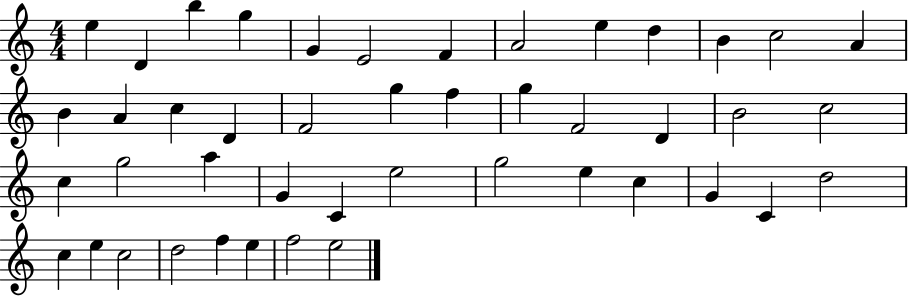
E5/q D4/q B5/q G5/q G4/q E4/h F4/q A4/h E5/q D5/q B4/q C5/h A4/q B4/q A4/q C5/q D4/q F4/h G5/q F5/q G5/q F4/h D4/q B4/h C5/h C5/q G5/h A5/q G4/q C4/q E5/h G5/h E5/q C5/q G4/q C4/q D5/h C5/q E5/q C5/h D5/h F5/q E5/q F5/h E5/h